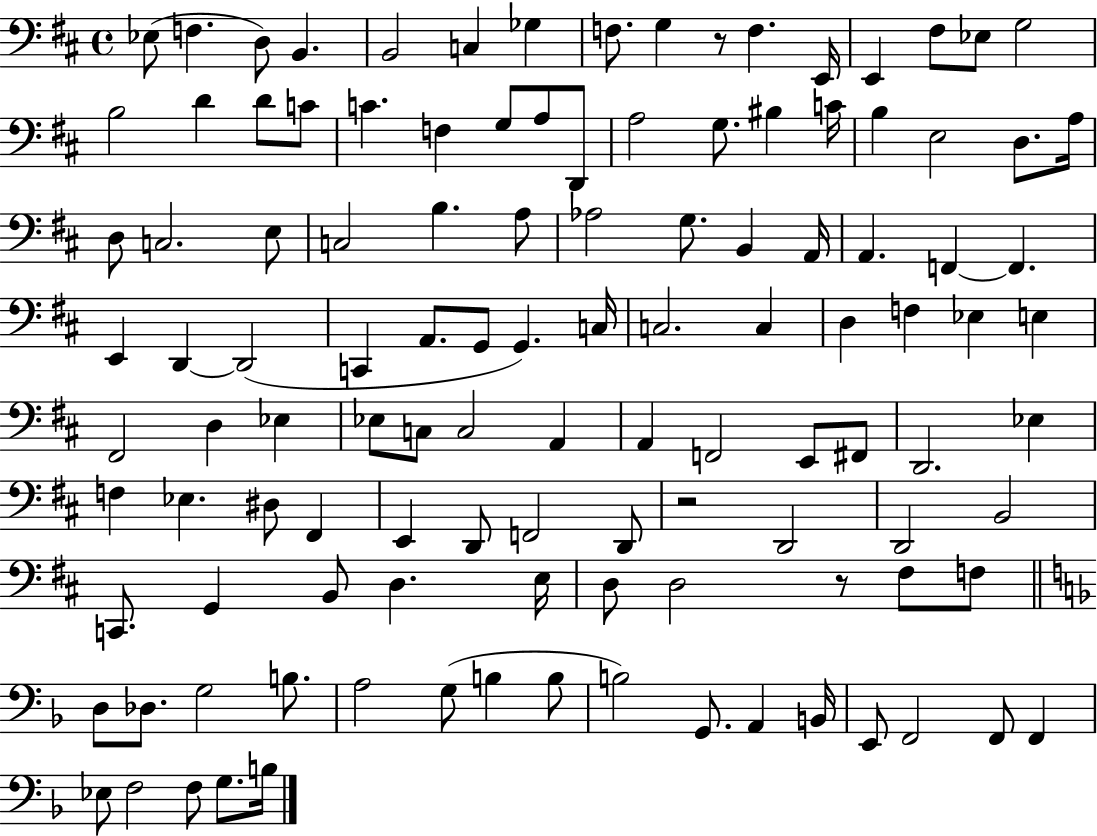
X:1
T:
M:C
L:1/8
K:D clef=bass
(_E, =F,3 D,) B,,3 | B,,4 =C,2 _G,2 | =F,3/2 G,2 z =F,3 E,,/2 | E,,2 F, _E, G,4 |
B,4 D2 D =C | =C3 =F,2 G, A, D,, | A,4 G,3/2 ^B,2 =C/2 | B,2 E,4 D,3/2 A,/2 |
D, =C,6 E, | =C,4 B,3 A, | _A,4 G,3/2 B,,2 =A,,/2 | A,,3 =F,,2- =F,,3 |
E,,2 D,,2- (D,,4 | =C,,2 A,,3/2 G,, G,,3) =C,/2 | =C,6 =C,2 | D,2 =F,2 _E,2 =E,2 |
F,,4 D,2 _E,2 | _E, =C, =C,4 A,,2 | A,,2 =F,,4 E,, ^F,, | D,,6 _E,2 |
=F,2 _E,3 ^D, ^F,,2 | E,,2 D,, =F,,4 D,, | z4 D,,4 | D,,4 B,,4 |
=C,,3/2 G,,2 B,, D,3 E,/2 | D, D,4 z F, =F, ||
K:F clef=bass
D, _D,3/2 G,4 =B,3/2 | A,4 (G, =B,2 =B, | =B,4) G,,3/2 A,,2 =B,,/2 | E,, F,,4 F,, F,,2 |
_E, F,4 F, G,3/2 =B,/2 |]